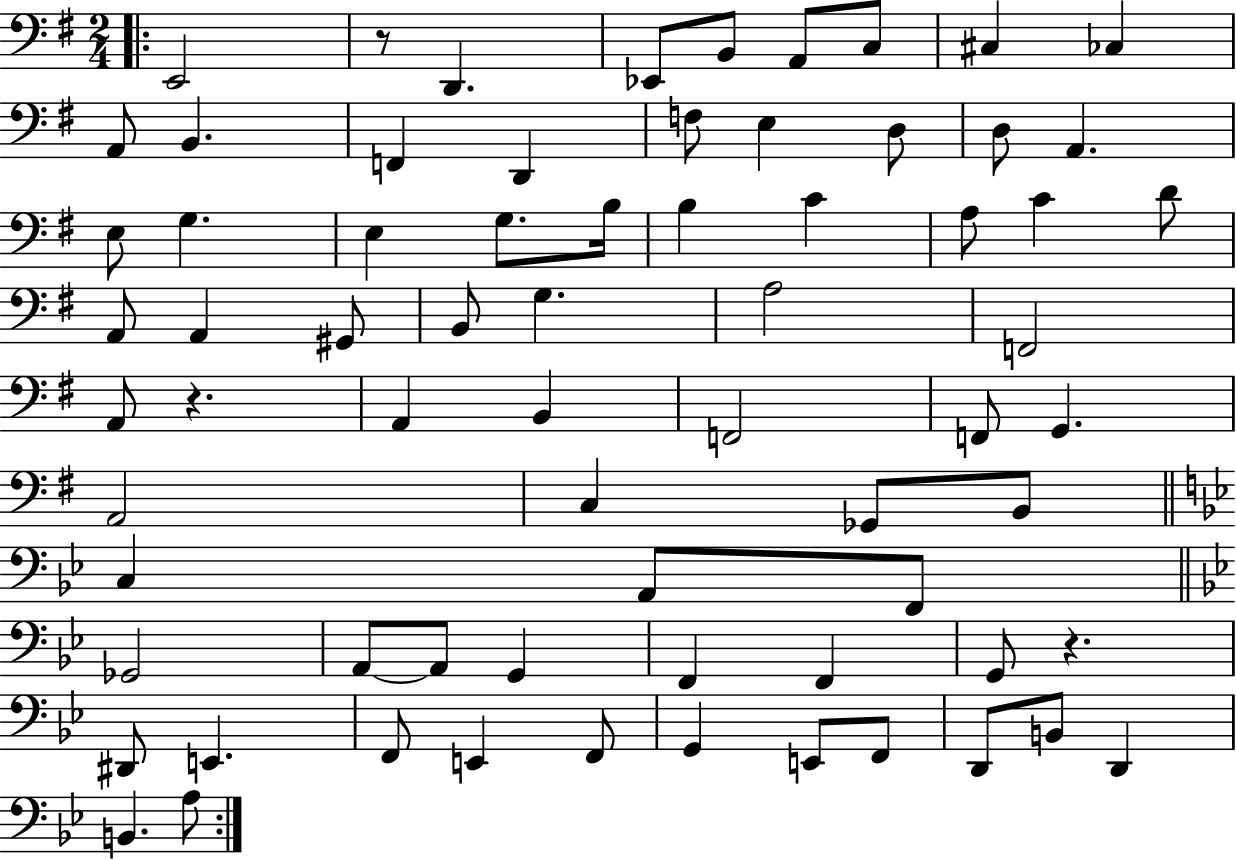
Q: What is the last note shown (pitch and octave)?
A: A3